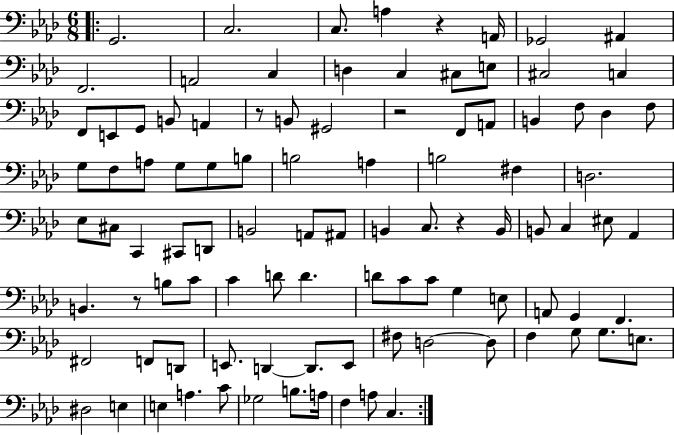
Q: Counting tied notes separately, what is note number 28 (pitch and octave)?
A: Db3